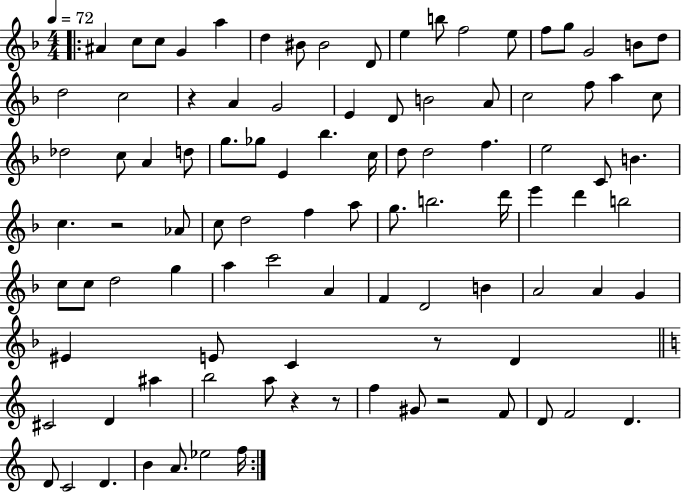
A#4/q C5/e C5/e G4/q A5/q D5/q B#4/e B#4/h D4/e E5/q B5/e F5/h E5/e F5/e G5/e G4/h B4/e D5/e D5/h C5/h R/q A4/q G4/h E4/q D4/e B4/h A4/e C5/h F5/e A5/q C5/e Db5/h C5/e A4/q D5/e G5/e. Gb5/e E4/q Bb5/q. C5/s D5/e D5/h F5/q. E5/h C4/e B4/q. C5/q. R/h Ab4/e C5/e D5/h F5/q A5/e G5/e. B5/h. D6/s E6/q D6/q B5/h C5/e C5/e D5/h G5/q A5/q C6/h A4/q F4/q D4/h B4/q A4/h A4/q G4/q E#4/q E4/e C4/q R/e D4/q C#4/h D4/q A#5/q B5/h A5/e R/q R/e F5/q G#4/e R/h F4/e D4/e F4/h D4/q. D4/e C4/h D4/q. B4/q A4/e. Eb5/h F5/s